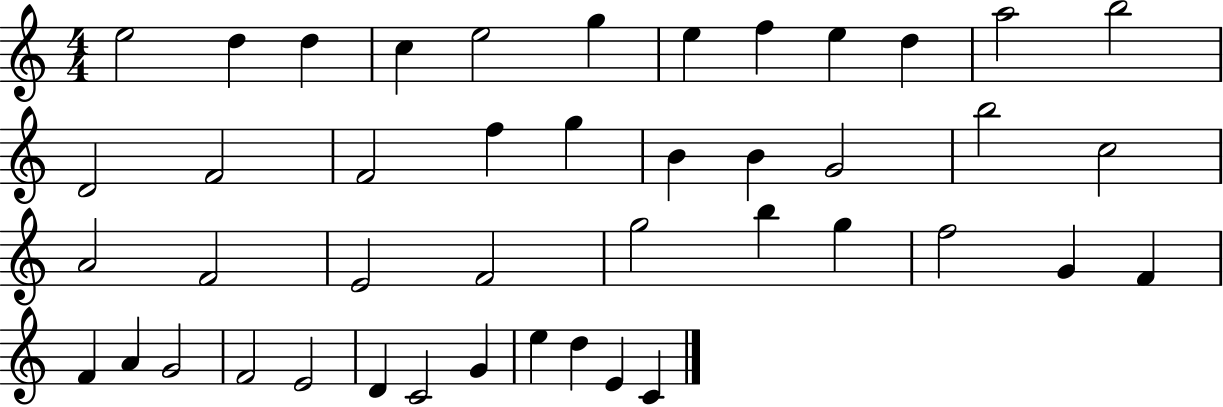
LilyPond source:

{
  \clef treble
  \numericTimeSignature
  \time 4/4
  \key c \major
  e''2 d''4 d''4 | c''4 e''2 g''4 | e''4 f''4 e''4 d''4 | a''2 b''2 | \break d'2 f'2 | f'2 f''4 g''4 | b'4 b'4 g'2 | b''2 c''2 | \break a'2 f'2 | e'2 f'2 | g''2 b''4 g''4 | f''2 g'4 f'4 | \break f'4 a'4 g'2 | f'2 e'2 | d'4 c'2 g'4 | e''4 d''4 e'4 c'4 | \break \bar "|."
}